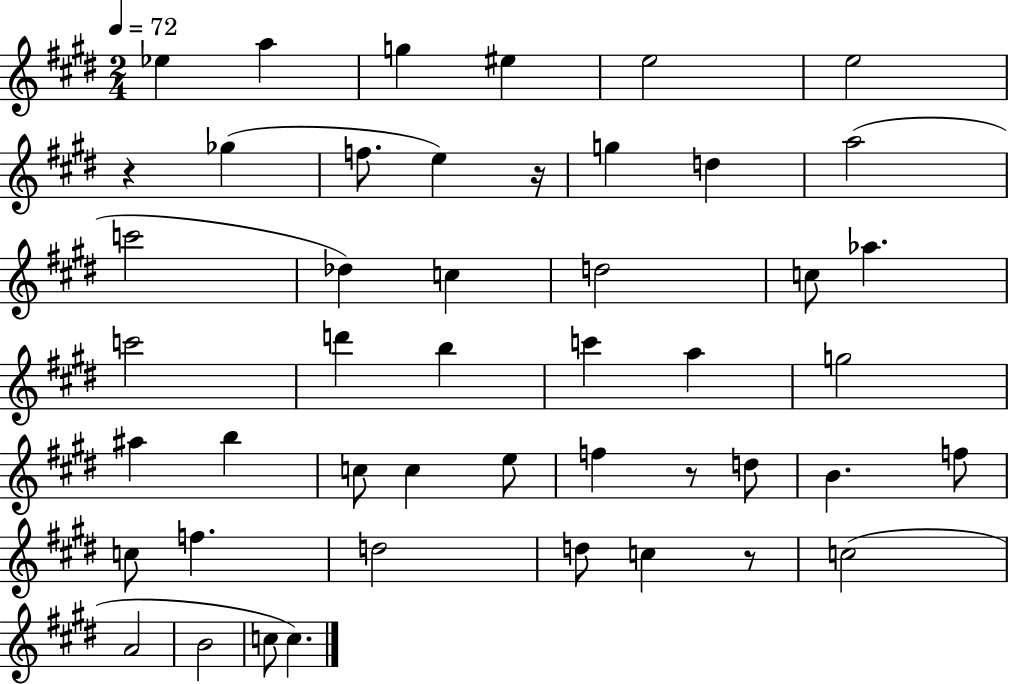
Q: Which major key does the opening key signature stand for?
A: E major